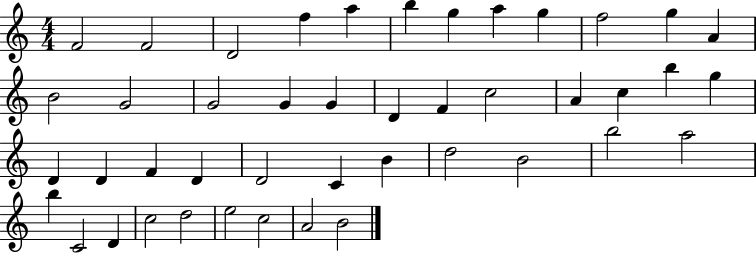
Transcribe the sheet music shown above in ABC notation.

X:1
T:
M:4/4
L:1/8
K:C
F4 F4 | D4 f2 a2 | b2 g2 a2 g2 | f4 g2 A2 |
B4 G4 | G4 G2 G2 | D2 F2 c4 | A2 c2 b2 g2 |
D2 D2 F2 D2 | D4 C2 B2 | d4 B4 | b4 a4 |
b2 C4 D2 | c4 d4 | e4 c4 | A4 B4 |]